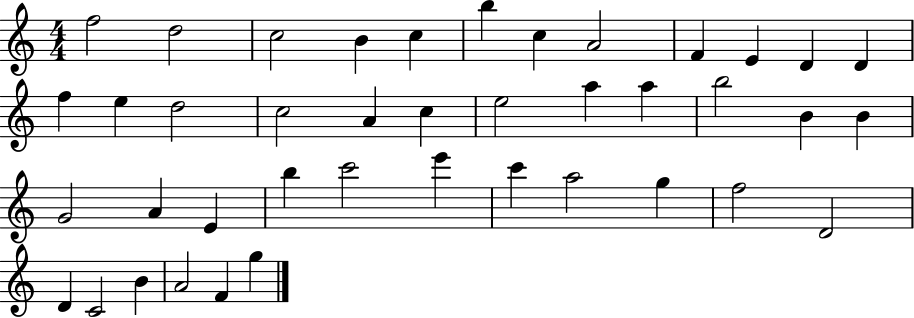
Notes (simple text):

F5/h D5/h C5/h B4/q C5/q B5/q C5/q A4/h F4/q E4/q D4/q D4/q F5/q E5/q D5/h C5/h A4/q C5/q E5/h A5/q A5/q B5/h B4/q B4/q G4/h A4/q E4/q B5/q C6/h E6/q C6/q A5/h G5/q F5/h D4/h D4/q C4/h B4/q A4/h F4/q G5/q